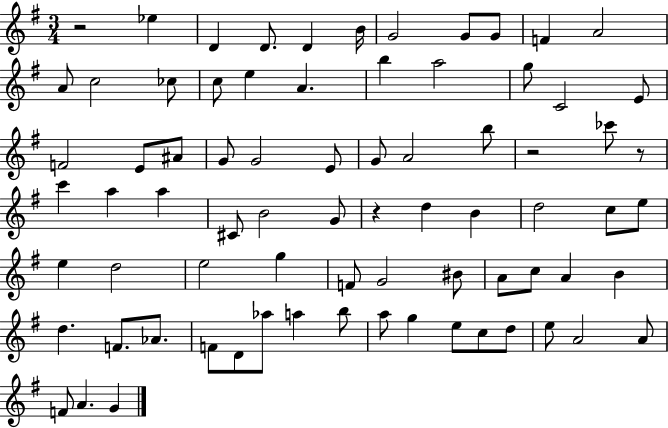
X:1
T:
M:3/4
L:1/8
K:G
z4 _e2 | D2 D3/2 D2 B/2 | G4 G G | =F2 A4 |
A c4 _c | c e2 A3 | b2 a4 | g C4 E |
=F4 E ^A | G G4 E | G A4 b | z4 _c' z |
c'2 a2 a2 | ^C B4 G | z2 d2 B2 | d4 c e |
e2 d4 | e4 g2 | =F G4 ^B | A c A2 B2 |
d3 =F3/2 _A3/2 | =F D _a =a2 b | a g2 e c d | e A4 A |
=F A3 G2 |]